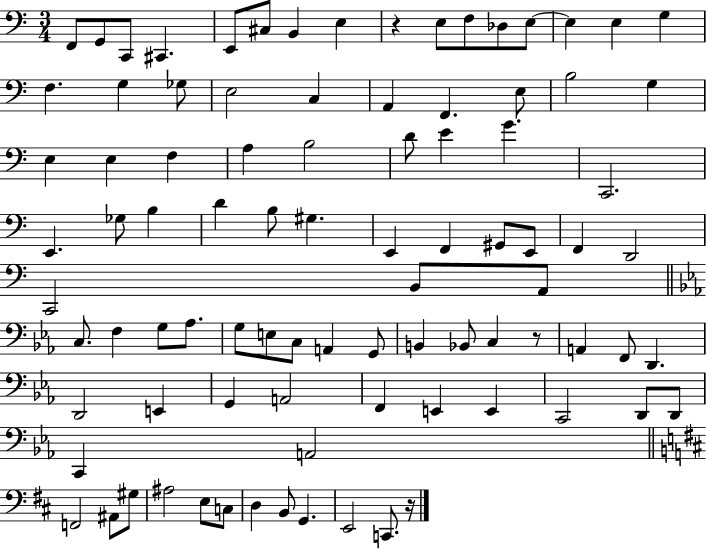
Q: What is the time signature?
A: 3/4